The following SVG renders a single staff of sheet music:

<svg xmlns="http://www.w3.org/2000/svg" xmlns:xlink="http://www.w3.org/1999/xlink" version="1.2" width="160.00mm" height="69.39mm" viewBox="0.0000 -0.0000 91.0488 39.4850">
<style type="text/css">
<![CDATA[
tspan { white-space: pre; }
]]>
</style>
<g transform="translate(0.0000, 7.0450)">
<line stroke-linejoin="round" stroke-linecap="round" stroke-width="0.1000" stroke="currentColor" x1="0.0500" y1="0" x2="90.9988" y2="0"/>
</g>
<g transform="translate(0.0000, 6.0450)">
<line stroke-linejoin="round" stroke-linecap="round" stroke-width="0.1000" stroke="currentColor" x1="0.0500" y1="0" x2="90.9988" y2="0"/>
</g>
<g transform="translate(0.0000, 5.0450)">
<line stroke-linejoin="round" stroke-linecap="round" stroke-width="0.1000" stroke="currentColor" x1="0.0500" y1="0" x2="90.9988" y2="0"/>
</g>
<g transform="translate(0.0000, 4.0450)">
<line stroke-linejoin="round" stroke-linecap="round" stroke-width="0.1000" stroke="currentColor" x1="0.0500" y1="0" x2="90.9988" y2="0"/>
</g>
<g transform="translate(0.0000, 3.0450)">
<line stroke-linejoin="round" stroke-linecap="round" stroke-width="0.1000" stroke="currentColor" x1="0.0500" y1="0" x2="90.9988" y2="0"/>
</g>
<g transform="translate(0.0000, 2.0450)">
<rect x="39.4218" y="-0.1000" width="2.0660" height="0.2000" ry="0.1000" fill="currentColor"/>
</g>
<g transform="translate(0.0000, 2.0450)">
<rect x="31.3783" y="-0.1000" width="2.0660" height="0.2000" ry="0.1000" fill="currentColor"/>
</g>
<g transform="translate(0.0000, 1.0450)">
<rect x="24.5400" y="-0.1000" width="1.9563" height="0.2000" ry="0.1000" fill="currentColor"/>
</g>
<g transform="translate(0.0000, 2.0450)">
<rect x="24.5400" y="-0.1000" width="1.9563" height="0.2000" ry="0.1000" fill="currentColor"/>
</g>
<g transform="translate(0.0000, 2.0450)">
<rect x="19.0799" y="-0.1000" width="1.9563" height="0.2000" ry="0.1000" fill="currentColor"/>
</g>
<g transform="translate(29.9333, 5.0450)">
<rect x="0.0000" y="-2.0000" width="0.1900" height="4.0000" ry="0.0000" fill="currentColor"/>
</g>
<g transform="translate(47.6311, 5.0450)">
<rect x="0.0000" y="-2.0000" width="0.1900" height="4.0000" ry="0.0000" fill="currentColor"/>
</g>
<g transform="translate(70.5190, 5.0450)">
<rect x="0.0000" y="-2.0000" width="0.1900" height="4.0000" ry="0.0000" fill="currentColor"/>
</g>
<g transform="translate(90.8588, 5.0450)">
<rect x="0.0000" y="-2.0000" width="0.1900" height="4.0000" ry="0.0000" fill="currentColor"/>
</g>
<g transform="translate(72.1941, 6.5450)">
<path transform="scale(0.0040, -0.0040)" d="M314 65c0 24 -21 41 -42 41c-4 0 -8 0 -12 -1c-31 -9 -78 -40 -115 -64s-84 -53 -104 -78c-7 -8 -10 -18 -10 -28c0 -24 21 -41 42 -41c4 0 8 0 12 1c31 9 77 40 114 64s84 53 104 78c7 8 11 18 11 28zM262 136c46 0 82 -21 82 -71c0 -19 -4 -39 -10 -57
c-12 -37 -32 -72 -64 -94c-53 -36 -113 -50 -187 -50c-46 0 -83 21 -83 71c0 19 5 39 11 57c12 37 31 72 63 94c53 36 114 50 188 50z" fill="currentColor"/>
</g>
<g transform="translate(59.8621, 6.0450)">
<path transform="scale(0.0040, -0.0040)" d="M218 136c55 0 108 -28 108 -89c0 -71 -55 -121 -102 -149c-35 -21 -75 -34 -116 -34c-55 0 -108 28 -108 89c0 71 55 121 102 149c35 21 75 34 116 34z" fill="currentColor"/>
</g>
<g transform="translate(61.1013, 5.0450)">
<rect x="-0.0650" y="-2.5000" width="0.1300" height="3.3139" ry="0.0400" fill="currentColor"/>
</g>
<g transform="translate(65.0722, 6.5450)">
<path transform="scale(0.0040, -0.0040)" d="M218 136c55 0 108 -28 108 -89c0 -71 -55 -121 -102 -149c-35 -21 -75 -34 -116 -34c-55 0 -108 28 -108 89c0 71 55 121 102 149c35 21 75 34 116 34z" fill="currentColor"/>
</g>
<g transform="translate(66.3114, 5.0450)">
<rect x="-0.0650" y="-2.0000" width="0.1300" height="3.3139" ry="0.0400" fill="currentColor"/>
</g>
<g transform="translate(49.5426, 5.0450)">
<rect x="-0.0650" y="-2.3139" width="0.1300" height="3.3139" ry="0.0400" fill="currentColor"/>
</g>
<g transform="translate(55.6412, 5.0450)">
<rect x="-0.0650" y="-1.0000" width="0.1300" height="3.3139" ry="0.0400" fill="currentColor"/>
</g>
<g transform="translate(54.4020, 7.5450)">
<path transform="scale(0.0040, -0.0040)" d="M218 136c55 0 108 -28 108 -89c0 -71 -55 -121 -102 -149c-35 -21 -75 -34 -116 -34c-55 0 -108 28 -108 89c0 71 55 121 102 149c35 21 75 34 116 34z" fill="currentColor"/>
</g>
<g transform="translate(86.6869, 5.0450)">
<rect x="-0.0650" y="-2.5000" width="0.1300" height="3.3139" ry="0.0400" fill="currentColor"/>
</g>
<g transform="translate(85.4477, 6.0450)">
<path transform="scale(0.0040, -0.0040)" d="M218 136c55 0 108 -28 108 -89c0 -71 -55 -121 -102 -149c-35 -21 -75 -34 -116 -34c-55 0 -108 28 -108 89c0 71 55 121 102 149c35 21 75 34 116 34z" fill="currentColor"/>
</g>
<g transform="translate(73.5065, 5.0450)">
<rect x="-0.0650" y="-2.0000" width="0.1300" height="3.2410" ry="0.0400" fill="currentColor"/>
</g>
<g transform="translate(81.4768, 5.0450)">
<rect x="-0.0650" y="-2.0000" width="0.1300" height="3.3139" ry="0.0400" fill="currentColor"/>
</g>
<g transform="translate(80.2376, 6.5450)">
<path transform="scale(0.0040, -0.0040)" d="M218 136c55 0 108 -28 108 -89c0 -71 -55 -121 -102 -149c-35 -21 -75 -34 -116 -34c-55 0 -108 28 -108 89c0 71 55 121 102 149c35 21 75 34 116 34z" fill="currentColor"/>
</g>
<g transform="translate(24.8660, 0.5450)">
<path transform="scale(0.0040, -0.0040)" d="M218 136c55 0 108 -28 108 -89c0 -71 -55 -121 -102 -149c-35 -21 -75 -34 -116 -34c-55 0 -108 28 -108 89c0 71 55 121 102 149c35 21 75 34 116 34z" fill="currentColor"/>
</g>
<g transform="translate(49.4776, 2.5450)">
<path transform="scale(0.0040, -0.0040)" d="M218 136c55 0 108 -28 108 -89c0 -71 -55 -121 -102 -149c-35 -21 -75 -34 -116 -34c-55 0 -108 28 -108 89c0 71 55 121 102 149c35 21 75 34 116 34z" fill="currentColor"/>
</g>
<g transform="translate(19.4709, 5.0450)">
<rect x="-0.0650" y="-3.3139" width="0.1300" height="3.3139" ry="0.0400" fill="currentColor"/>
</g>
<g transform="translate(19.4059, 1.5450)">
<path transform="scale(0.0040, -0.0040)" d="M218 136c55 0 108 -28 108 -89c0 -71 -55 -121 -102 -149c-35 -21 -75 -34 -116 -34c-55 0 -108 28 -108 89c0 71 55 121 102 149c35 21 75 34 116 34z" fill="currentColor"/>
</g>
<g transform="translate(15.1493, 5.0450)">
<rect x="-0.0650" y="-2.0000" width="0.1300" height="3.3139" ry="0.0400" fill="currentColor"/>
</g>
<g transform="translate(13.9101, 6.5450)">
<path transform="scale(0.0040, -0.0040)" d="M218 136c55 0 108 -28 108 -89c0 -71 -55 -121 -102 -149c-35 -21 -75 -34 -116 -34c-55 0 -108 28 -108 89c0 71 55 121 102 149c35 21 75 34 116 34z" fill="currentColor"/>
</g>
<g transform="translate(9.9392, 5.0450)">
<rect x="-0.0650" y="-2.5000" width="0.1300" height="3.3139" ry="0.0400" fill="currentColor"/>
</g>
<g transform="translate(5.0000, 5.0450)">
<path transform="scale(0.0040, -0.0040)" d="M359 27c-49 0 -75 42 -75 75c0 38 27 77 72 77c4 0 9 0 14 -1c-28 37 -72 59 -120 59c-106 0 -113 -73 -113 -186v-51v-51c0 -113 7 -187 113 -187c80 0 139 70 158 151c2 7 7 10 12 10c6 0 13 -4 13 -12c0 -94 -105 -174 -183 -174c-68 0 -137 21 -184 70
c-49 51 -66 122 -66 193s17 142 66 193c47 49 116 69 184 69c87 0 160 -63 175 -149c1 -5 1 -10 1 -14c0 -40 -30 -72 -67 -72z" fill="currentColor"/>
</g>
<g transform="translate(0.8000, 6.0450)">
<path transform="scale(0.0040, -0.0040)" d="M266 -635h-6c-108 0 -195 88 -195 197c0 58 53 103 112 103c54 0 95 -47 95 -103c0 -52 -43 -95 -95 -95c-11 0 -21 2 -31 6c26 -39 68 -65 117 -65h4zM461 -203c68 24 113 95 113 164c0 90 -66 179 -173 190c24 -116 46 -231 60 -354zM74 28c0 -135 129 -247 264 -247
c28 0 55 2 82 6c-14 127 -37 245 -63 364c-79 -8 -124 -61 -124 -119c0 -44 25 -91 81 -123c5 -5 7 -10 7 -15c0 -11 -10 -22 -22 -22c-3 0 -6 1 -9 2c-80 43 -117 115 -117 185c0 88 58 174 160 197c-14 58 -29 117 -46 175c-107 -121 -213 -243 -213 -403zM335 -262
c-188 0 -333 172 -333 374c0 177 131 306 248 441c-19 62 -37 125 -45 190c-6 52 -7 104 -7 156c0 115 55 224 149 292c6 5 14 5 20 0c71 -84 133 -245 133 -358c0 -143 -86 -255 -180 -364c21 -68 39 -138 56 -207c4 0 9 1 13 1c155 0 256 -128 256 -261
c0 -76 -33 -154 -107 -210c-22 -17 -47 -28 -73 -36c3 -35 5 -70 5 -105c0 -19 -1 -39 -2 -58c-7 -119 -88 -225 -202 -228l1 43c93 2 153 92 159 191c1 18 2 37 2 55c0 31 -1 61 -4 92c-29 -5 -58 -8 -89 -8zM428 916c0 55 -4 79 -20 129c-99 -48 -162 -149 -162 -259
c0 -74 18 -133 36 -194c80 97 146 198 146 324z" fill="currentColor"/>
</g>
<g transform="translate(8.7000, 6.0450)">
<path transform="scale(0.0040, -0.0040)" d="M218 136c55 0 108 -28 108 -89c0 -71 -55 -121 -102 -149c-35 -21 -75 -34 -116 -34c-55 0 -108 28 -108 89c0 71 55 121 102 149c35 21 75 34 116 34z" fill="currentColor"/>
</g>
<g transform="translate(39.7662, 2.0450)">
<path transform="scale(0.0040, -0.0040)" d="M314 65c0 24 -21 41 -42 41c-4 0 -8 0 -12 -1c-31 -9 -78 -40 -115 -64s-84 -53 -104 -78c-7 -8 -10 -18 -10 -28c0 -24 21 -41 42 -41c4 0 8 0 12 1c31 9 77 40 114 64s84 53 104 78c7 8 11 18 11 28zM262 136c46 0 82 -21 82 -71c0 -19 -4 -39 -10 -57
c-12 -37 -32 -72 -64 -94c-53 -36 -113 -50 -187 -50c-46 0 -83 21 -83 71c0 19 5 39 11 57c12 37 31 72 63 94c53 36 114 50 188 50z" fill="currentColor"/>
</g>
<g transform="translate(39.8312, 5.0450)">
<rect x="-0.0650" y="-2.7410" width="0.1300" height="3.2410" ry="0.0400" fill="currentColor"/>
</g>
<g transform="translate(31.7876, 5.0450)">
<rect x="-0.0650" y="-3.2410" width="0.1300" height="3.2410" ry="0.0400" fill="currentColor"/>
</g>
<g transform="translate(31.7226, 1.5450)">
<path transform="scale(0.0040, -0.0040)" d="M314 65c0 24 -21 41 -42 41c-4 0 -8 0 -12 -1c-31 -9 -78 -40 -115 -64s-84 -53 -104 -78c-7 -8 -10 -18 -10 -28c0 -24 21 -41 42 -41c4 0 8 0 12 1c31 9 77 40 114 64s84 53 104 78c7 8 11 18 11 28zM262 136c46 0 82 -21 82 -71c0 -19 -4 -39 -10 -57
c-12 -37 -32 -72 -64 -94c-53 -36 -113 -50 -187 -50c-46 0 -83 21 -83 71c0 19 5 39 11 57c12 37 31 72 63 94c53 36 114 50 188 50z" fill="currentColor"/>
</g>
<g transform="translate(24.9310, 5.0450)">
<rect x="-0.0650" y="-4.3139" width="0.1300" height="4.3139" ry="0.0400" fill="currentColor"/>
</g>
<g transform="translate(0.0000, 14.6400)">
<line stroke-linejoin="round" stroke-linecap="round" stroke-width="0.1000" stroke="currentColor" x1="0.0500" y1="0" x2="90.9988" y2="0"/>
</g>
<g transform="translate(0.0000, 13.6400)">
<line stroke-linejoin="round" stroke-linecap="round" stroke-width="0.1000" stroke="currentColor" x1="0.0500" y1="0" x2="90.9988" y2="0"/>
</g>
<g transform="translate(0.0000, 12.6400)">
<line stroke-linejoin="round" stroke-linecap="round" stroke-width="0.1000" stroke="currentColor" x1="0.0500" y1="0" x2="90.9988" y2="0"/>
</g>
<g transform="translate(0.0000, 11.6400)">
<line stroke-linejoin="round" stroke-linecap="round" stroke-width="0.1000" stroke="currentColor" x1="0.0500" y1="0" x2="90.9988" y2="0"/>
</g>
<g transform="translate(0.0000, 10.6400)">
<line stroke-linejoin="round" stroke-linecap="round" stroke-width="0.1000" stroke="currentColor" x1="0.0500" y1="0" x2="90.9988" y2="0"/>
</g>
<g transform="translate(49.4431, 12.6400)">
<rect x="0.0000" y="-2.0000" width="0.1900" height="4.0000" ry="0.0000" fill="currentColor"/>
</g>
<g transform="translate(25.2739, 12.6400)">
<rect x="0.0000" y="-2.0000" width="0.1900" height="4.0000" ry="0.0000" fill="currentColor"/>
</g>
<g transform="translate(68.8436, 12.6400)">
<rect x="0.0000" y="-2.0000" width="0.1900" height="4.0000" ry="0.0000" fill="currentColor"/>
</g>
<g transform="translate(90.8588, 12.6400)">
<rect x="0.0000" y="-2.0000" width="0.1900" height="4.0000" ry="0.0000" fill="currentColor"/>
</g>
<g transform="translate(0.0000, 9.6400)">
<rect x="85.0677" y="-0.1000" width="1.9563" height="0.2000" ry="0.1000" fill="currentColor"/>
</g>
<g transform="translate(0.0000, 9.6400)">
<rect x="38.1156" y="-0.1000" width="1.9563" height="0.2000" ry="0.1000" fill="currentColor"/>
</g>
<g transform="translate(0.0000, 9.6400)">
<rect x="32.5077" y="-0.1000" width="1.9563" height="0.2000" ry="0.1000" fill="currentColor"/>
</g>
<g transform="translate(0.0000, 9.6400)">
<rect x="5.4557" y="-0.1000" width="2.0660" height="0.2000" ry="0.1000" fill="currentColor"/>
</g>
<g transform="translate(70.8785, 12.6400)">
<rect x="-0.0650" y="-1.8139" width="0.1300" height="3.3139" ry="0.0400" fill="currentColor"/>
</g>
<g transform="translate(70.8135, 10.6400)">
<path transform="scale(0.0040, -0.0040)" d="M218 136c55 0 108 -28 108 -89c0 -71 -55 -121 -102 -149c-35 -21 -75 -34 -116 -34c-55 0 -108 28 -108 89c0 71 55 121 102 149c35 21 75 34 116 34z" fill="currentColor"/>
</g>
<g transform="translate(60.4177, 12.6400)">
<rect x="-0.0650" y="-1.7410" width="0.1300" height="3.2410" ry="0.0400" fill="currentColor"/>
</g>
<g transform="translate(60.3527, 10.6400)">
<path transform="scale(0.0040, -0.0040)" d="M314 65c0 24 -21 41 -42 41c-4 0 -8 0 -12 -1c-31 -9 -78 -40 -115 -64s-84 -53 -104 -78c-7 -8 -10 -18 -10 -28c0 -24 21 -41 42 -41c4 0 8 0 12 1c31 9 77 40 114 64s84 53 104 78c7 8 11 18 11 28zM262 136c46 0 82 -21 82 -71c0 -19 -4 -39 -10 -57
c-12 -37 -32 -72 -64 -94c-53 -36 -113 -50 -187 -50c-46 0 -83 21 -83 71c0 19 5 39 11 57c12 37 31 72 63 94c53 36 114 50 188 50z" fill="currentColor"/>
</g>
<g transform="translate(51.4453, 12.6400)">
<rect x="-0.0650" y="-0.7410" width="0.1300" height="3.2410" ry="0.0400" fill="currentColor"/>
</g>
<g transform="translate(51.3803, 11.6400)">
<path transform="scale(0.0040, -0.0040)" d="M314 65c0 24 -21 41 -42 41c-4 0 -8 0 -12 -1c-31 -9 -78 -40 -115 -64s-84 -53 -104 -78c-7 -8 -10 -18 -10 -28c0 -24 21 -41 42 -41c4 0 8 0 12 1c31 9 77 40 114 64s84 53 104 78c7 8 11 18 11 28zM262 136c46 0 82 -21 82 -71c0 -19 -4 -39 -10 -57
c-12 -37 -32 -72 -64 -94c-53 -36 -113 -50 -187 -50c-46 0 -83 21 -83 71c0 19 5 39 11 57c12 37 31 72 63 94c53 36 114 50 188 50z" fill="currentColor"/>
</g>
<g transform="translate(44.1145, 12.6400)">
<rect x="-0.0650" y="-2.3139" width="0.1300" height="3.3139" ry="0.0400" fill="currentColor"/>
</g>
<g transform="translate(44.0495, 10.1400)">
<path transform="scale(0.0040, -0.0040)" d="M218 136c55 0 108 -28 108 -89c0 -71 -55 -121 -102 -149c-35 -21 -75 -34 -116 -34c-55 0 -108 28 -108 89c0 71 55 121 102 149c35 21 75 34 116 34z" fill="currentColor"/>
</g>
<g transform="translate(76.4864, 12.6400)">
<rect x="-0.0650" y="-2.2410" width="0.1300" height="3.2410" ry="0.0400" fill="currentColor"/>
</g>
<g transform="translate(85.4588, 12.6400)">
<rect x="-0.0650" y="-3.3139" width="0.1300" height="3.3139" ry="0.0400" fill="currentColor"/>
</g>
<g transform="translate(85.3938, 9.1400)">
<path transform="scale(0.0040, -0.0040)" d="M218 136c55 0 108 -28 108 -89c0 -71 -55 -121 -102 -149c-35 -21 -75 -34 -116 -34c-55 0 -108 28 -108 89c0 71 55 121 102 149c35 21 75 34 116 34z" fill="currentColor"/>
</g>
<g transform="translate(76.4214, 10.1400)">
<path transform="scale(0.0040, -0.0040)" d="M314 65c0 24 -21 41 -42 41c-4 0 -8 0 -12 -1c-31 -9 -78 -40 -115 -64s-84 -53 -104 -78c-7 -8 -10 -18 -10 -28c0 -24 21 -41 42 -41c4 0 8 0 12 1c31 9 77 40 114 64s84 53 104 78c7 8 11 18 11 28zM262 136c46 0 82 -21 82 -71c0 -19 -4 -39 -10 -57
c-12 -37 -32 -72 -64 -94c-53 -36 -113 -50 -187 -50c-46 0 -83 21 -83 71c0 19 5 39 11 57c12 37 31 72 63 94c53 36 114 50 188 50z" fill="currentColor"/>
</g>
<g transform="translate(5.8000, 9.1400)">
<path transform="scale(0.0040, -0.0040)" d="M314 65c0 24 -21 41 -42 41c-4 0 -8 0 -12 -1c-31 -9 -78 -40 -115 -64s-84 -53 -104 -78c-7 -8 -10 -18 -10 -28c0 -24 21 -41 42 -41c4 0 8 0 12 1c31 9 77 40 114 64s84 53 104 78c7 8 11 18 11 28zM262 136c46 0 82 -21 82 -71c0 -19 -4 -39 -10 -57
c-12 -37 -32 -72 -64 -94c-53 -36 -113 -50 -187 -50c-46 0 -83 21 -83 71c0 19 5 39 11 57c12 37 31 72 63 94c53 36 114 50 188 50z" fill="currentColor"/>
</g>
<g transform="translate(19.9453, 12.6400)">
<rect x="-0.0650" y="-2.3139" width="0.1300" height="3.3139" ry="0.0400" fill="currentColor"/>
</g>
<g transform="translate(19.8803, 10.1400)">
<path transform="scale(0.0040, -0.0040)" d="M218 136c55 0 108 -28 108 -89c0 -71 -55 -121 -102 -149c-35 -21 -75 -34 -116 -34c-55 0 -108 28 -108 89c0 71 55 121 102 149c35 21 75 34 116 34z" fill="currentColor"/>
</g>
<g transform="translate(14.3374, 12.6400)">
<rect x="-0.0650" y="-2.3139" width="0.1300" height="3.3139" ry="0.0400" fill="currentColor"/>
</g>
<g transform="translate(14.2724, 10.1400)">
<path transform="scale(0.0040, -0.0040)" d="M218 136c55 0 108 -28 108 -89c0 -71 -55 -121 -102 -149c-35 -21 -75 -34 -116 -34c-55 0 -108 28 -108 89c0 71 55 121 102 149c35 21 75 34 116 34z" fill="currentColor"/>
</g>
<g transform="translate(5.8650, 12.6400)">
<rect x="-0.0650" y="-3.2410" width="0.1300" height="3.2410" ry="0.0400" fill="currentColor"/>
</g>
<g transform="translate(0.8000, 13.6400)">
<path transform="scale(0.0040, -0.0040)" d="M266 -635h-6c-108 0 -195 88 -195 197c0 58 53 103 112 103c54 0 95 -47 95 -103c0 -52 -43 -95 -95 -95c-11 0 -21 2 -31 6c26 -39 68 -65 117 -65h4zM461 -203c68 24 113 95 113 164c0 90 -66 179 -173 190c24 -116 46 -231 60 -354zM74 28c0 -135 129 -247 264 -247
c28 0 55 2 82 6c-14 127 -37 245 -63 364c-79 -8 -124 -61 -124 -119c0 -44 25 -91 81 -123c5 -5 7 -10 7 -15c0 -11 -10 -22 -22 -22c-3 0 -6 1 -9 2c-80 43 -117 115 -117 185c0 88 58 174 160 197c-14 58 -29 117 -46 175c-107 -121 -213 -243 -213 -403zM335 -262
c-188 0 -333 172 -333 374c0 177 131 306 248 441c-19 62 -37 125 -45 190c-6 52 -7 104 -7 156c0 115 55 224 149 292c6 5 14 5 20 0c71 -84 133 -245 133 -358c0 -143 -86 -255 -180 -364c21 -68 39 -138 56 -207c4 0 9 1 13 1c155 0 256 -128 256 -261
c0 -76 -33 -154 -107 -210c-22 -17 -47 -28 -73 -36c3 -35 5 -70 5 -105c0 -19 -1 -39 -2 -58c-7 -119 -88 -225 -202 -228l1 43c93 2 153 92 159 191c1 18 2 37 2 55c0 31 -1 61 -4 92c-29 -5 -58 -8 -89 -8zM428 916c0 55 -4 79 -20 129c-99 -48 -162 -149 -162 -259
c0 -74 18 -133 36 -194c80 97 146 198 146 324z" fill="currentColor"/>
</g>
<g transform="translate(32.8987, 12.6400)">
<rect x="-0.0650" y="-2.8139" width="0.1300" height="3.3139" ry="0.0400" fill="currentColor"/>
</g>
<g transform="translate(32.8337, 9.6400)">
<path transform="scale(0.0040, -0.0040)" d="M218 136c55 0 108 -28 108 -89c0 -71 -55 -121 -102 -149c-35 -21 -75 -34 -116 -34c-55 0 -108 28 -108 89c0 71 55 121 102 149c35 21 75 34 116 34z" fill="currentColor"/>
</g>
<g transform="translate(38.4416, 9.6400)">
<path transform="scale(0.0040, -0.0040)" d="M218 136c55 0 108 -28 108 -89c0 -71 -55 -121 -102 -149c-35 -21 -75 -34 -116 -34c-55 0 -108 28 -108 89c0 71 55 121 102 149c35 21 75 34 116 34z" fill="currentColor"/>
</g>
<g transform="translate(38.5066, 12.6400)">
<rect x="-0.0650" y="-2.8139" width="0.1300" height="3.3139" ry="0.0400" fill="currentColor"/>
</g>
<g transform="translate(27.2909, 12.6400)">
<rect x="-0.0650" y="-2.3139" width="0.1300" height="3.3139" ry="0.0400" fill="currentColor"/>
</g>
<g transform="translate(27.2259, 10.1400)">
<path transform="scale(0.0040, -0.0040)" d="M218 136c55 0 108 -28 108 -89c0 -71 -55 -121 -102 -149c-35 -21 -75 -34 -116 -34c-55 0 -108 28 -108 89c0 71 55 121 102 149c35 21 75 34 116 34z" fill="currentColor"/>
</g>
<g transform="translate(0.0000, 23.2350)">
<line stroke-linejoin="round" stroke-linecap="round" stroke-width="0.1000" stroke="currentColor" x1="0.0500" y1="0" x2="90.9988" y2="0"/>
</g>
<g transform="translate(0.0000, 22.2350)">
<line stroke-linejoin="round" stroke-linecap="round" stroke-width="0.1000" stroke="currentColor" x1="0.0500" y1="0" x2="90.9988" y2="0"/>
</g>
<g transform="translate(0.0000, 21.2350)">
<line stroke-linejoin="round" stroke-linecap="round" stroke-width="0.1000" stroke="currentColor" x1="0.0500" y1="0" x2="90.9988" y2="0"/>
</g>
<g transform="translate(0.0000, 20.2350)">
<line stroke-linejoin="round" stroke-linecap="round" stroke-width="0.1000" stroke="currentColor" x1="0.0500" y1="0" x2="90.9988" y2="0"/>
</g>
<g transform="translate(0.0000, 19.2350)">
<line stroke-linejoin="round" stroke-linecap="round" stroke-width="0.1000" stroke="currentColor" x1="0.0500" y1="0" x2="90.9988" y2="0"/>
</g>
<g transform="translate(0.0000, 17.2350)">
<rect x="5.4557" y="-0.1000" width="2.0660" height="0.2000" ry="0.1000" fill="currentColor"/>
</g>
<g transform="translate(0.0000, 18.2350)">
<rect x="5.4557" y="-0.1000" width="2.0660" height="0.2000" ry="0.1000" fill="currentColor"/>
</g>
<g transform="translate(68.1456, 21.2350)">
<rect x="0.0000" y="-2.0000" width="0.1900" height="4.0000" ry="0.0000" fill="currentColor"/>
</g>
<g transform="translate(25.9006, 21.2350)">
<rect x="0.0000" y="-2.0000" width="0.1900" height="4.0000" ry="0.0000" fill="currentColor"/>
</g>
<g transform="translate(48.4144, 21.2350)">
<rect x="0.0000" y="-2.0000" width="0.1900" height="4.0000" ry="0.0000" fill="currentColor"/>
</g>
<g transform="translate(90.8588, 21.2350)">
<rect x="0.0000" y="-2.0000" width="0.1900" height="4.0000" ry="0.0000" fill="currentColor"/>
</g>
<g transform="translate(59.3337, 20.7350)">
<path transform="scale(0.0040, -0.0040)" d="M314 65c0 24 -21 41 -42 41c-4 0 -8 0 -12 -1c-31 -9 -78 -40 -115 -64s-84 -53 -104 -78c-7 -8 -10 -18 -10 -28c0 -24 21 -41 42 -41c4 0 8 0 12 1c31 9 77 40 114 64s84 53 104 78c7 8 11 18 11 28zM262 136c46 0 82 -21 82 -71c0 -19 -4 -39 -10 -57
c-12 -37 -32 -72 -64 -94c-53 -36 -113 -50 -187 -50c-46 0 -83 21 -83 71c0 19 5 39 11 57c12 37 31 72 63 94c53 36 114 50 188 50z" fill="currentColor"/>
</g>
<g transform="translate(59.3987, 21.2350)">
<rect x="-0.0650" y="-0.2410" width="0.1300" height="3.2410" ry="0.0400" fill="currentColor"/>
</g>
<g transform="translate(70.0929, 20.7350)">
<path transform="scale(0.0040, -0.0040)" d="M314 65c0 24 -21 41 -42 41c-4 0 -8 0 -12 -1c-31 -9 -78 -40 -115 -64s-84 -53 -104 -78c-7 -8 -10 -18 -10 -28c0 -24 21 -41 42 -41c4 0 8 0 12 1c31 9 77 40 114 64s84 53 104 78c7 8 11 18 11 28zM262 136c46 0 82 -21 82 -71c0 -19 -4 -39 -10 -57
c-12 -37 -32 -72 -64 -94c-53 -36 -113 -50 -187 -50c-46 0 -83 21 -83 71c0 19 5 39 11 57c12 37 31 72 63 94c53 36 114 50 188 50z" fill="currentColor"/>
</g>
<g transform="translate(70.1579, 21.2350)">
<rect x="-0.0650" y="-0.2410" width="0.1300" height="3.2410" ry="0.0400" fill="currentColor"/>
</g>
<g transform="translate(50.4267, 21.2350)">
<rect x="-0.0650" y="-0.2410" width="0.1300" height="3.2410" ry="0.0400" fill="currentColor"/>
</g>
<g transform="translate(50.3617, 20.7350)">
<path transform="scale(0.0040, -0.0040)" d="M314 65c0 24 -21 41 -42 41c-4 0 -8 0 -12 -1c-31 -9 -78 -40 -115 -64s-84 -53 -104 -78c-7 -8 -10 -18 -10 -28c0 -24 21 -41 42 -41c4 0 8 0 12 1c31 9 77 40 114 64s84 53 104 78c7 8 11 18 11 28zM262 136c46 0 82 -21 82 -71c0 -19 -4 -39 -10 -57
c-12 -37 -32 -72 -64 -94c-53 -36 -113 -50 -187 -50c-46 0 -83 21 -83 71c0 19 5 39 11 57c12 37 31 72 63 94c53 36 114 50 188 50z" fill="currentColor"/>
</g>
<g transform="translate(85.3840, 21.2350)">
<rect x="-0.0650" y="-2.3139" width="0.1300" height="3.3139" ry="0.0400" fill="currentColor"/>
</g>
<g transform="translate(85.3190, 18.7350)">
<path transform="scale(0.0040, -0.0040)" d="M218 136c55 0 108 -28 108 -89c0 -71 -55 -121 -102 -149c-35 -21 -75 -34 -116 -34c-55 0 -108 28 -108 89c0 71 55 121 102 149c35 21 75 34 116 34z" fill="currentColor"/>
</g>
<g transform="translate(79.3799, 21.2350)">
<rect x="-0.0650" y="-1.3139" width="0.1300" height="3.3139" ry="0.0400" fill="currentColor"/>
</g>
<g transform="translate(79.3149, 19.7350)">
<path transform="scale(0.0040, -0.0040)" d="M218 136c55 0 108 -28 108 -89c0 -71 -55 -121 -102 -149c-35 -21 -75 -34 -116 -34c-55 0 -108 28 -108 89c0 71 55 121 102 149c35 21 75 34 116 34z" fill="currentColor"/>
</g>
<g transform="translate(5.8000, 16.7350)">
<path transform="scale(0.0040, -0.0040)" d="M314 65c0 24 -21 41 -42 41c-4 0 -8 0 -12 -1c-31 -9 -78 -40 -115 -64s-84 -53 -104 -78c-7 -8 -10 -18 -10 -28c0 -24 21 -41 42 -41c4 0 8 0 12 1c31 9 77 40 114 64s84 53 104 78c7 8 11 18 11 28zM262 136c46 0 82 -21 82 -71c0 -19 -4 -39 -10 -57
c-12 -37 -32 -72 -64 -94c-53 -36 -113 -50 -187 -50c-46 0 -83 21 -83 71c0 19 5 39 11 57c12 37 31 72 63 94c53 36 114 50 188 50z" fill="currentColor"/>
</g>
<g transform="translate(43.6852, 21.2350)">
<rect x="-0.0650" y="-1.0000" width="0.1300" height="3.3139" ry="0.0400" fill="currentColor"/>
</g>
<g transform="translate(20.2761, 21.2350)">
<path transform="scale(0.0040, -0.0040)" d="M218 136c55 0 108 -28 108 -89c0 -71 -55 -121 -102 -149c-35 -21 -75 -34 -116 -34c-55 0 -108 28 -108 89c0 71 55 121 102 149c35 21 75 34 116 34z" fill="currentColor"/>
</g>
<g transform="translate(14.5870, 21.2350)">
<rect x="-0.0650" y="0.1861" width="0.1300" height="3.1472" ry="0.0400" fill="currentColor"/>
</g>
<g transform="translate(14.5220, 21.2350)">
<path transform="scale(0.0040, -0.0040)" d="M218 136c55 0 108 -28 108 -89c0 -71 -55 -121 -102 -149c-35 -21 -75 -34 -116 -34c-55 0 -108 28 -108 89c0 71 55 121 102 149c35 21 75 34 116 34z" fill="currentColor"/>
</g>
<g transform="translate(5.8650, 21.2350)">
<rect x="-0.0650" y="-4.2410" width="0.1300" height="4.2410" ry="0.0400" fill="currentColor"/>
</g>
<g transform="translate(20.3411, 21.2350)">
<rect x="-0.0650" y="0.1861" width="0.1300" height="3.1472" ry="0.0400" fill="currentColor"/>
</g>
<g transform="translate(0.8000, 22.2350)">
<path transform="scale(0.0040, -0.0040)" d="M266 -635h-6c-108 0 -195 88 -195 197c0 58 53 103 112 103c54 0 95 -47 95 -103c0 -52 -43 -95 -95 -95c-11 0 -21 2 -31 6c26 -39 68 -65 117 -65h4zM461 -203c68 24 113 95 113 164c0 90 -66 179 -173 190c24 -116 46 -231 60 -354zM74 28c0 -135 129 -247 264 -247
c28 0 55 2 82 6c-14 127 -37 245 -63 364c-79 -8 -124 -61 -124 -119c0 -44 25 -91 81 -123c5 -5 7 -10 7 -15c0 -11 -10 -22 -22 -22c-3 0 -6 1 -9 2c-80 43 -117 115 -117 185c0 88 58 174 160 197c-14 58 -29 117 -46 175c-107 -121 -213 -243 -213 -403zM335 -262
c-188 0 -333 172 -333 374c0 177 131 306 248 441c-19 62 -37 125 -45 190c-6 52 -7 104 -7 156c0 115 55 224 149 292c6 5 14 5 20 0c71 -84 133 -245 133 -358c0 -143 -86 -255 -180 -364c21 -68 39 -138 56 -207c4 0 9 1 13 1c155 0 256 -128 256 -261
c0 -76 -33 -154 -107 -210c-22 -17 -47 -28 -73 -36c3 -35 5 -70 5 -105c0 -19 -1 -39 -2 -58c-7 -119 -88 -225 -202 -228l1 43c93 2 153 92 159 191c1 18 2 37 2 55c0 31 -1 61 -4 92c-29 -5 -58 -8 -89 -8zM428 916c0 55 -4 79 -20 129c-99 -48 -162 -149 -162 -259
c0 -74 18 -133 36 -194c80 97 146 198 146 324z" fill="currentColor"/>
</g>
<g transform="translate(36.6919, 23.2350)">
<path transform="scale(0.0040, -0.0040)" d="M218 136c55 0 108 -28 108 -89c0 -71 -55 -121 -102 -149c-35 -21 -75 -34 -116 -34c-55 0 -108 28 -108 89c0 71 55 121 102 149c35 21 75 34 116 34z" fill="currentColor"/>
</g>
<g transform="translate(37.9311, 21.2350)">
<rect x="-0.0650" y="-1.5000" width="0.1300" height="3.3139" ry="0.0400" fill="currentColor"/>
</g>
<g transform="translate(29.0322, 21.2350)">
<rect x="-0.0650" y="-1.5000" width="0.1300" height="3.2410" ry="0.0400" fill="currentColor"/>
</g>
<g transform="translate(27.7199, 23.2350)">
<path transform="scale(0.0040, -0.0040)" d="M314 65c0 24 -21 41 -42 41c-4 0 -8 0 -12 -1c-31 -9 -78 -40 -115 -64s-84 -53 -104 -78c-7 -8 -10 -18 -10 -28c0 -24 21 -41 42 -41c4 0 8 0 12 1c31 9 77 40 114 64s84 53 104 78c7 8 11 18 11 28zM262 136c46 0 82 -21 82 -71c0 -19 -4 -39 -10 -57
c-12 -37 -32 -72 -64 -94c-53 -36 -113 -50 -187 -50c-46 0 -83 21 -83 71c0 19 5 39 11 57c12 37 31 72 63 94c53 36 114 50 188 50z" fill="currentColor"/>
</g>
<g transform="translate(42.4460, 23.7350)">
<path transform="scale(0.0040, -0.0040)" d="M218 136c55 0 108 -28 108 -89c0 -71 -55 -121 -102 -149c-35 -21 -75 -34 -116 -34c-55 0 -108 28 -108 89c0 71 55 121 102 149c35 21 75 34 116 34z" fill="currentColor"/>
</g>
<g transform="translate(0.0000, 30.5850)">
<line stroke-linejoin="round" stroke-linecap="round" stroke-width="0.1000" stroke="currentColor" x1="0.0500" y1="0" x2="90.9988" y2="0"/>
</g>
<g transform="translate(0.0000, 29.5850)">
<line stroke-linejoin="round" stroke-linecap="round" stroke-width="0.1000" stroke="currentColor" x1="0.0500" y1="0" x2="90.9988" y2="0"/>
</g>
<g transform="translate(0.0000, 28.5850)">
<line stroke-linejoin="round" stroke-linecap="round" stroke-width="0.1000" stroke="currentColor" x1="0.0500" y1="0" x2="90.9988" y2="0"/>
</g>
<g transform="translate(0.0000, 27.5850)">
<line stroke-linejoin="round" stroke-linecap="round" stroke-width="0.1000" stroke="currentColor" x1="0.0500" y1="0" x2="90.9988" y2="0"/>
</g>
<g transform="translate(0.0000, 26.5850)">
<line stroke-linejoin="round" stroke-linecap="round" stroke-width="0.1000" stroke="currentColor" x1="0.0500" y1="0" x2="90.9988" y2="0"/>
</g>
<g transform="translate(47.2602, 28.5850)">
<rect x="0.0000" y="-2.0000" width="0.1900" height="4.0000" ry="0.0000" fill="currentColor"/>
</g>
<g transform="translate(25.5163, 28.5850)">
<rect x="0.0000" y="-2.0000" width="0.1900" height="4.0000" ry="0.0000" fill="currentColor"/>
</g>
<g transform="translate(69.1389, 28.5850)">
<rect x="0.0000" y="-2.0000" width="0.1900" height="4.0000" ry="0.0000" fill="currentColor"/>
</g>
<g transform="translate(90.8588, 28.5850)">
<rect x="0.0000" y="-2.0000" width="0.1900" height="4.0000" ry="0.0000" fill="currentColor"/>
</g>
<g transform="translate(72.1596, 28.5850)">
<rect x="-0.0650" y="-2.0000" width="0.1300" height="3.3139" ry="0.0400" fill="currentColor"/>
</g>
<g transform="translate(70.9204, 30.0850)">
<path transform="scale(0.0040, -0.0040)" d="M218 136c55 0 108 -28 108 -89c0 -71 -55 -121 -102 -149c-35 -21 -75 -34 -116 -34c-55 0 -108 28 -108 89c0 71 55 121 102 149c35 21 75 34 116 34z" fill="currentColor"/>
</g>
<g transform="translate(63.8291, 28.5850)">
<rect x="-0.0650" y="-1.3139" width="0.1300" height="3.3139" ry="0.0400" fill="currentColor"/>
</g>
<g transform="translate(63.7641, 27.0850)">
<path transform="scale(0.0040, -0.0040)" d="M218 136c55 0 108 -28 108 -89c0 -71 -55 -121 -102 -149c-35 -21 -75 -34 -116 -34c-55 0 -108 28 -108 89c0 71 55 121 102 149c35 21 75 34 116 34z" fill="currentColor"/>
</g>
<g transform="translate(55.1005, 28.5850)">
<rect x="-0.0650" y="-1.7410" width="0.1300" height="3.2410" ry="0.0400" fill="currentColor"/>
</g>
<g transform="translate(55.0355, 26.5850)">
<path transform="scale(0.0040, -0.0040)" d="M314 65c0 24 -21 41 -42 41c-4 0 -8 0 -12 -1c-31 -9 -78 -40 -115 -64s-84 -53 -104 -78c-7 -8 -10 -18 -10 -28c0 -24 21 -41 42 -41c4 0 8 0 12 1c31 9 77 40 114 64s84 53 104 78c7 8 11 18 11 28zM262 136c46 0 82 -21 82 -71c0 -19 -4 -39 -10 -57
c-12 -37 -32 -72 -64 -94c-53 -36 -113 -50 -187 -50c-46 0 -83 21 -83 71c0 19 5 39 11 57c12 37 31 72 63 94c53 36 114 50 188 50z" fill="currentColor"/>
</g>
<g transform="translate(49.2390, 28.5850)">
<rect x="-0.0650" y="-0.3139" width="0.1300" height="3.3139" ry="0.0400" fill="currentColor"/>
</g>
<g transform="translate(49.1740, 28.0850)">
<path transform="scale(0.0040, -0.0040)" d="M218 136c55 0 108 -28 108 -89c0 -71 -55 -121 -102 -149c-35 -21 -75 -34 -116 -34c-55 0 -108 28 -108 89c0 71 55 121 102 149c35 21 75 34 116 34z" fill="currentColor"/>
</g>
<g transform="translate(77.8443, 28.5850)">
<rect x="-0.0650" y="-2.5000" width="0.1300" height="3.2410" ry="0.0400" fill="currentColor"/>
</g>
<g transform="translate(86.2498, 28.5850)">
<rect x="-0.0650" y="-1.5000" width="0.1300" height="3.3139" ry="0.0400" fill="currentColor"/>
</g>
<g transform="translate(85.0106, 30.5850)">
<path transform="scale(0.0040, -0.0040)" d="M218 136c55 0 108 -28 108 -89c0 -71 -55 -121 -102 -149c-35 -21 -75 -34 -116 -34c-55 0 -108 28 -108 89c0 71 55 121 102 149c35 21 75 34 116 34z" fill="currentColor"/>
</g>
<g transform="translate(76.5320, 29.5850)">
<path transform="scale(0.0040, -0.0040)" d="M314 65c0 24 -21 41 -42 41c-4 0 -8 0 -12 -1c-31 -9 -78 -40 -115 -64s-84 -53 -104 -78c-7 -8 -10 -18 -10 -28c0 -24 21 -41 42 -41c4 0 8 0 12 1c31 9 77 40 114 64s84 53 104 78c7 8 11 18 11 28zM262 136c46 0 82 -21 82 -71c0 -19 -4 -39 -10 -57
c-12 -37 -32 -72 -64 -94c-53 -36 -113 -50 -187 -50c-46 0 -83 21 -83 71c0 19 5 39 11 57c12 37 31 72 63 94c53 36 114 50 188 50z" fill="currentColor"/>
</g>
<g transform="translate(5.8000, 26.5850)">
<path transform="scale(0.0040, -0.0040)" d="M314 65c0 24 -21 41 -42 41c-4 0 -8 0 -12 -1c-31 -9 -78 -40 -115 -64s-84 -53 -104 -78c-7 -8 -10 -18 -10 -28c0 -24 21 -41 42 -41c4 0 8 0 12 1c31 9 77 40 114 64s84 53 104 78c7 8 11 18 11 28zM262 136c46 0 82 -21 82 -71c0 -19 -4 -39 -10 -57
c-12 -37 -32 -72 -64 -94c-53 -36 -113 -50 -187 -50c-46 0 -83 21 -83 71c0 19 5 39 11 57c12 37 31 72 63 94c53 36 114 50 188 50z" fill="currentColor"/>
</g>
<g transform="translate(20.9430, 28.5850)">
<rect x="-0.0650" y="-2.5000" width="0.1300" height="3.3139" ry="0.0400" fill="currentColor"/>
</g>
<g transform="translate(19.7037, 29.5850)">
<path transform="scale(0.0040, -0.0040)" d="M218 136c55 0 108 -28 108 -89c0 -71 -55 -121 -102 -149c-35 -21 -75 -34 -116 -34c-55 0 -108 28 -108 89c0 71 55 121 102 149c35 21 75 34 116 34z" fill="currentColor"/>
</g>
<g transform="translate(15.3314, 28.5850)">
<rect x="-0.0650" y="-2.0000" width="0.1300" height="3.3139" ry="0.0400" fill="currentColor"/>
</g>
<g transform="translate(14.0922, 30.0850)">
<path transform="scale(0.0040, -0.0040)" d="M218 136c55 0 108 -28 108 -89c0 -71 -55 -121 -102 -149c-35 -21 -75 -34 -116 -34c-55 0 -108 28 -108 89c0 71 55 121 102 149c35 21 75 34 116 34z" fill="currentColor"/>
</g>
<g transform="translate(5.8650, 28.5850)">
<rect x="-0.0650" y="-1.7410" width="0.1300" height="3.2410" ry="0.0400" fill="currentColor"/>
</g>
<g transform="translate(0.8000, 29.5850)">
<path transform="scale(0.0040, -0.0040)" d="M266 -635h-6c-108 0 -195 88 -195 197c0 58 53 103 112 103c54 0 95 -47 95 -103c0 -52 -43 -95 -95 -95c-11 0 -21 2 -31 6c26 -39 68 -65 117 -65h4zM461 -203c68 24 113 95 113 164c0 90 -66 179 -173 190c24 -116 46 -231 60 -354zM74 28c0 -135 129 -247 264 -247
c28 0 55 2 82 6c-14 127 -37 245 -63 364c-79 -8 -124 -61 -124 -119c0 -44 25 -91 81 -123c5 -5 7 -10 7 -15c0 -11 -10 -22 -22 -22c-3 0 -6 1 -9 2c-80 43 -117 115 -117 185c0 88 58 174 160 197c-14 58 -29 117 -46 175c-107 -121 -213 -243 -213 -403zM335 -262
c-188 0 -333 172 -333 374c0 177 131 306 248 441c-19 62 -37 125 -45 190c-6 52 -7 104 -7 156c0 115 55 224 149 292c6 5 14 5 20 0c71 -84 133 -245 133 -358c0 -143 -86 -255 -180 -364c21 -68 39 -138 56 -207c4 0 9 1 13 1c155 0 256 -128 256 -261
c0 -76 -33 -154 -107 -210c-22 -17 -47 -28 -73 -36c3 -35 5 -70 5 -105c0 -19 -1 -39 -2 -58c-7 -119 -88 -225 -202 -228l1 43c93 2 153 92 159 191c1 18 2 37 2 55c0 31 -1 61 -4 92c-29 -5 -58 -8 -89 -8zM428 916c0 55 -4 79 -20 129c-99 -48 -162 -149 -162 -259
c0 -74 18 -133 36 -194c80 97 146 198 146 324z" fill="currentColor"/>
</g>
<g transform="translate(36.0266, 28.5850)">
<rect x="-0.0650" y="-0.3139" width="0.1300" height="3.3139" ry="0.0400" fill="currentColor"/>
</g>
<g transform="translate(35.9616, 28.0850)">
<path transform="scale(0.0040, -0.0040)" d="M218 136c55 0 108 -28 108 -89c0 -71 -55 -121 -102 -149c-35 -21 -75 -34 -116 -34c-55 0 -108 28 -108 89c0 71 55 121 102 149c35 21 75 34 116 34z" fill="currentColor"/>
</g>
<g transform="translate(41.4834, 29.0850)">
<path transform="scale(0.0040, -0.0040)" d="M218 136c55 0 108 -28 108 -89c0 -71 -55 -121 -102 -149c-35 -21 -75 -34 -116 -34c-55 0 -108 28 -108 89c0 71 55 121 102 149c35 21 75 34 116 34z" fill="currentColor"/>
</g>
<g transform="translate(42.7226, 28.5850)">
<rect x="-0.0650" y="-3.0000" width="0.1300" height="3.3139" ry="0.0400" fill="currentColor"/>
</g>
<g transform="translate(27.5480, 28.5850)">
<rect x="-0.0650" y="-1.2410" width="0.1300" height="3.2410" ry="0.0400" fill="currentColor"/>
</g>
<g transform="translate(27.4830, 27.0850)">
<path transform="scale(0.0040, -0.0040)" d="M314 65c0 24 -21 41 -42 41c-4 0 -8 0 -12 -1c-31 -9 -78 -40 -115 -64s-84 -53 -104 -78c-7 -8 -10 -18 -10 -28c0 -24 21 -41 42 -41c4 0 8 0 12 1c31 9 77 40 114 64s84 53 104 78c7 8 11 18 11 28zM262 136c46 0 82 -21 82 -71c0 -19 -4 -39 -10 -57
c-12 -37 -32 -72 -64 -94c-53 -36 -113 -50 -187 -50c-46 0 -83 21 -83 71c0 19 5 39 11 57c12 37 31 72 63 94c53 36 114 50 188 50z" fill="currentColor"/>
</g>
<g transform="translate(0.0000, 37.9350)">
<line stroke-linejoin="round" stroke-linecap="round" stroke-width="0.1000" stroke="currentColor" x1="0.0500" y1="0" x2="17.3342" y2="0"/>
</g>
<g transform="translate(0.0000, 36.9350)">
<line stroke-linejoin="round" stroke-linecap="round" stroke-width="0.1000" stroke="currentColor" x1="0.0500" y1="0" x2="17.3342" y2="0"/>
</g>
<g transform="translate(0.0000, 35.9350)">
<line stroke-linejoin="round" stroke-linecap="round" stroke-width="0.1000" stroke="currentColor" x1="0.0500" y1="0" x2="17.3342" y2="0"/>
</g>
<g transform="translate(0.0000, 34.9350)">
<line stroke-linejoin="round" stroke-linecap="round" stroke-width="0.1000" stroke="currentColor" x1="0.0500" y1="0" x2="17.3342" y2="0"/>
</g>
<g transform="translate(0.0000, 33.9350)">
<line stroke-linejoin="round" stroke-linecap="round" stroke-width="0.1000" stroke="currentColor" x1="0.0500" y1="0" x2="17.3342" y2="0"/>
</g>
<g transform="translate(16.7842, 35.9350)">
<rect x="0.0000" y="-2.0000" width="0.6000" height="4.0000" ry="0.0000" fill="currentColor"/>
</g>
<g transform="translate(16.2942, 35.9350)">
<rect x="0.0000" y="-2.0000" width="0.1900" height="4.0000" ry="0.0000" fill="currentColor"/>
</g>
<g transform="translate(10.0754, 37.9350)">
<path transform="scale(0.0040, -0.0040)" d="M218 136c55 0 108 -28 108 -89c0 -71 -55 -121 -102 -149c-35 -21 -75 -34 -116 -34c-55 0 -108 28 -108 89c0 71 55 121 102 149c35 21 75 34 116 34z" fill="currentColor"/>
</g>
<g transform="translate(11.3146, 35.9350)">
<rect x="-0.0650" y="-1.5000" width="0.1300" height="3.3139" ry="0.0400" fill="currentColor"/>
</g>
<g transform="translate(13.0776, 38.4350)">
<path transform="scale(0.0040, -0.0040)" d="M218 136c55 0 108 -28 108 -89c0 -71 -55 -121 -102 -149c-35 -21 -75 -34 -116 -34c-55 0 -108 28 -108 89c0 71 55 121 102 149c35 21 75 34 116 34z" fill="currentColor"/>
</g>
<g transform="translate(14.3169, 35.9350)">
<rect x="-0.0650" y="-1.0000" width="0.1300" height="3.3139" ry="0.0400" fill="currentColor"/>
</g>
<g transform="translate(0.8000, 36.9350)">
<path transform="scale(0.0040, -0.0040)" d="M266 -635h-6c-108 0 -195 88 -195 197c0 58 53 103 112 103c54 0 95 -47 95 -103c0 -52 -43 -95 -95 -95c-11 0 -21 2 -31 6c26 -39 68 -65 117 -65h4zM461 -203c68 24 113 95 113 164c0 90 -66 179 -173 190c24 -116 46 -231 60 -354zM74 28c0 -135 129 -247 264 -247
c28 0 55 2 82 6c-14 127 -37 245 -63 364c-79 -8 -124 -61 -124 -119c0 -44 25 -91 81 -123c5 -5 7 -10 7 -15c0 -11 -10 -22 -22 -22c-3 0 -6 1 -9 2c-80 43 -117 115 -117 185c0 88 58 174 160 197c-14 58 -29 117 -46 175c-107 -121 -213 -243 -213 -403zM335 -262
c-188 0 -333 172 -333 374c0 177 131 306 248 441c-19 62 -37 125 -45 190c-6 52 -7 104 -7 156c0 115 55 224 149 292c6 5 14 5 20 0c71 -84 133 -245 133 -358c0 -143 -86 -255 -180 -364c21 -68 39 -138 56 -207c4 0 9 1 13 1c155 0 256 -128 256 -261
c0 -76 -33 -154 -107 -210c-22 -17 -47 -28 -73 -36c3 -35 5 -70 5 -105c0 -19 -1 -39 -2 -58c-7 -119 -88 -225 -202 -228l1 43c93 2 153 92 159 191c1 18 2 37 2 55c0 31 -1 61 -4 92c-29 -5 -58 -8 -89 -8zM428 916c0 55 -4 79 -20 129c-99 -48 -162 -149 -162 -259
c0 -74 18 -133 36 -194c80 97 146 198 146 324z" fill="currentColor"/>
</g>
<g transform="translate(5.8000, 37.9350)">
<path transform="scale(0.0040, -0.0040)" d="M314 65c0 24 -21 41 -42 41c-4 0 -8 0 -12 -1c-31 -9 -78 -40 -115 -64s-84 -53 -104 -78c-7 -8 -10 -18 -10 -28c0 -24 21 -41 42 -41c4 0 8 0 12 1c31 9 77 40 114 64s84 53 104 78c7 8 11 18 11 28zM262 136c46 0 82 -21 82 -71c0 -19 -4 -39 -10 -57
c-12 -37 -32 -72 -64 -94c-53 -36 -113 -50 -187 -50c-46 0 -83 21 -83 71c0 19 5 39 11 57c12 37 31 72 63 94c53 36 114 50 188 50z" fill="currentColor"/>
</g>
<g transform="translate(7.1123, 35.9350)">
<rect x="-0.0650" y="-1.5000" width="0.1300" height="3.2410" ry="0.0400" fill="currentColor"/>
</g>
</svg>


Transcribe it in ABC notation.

X:1
T:
M:C
L:1/8
K:C
G2 F2 b2 d'2 | b4 a4 | g2 D2 G2 F2 | F4 F2 G2 |
b4 g2 g2 | g2 a2 a2 g2 | d4 f4 | f2 g4 b2 |
d'4 B2 B2 | E4 E2 D2 | c4 c4 | c4 e2 g2 |
f4 F2 G2 | e4 c2 A2 | c2 f4 e2 | F2 G4 E2 |
E4 E2 D2 |]